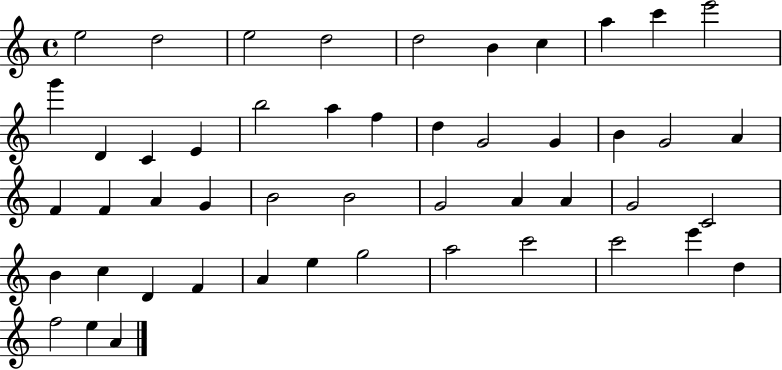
E5/h D5/h E5/h D5/h D5/h B4/q C5/q A5/q C6/q E6/h G6/q D4/q C4/q E4/q B5/h A5/q F5/q D5/q G4/h G4/q B4/q G4/h A4/q F4/q F4/q A4/q G4/q B4/h B4/h G4/h A4/q A4/q G4/h C4/h B4/q C5/q D4/q F4/q A4/q E5/q G5/h A5/h C6/h C6/h E6/q D5/q F5/h E5/q A4/q